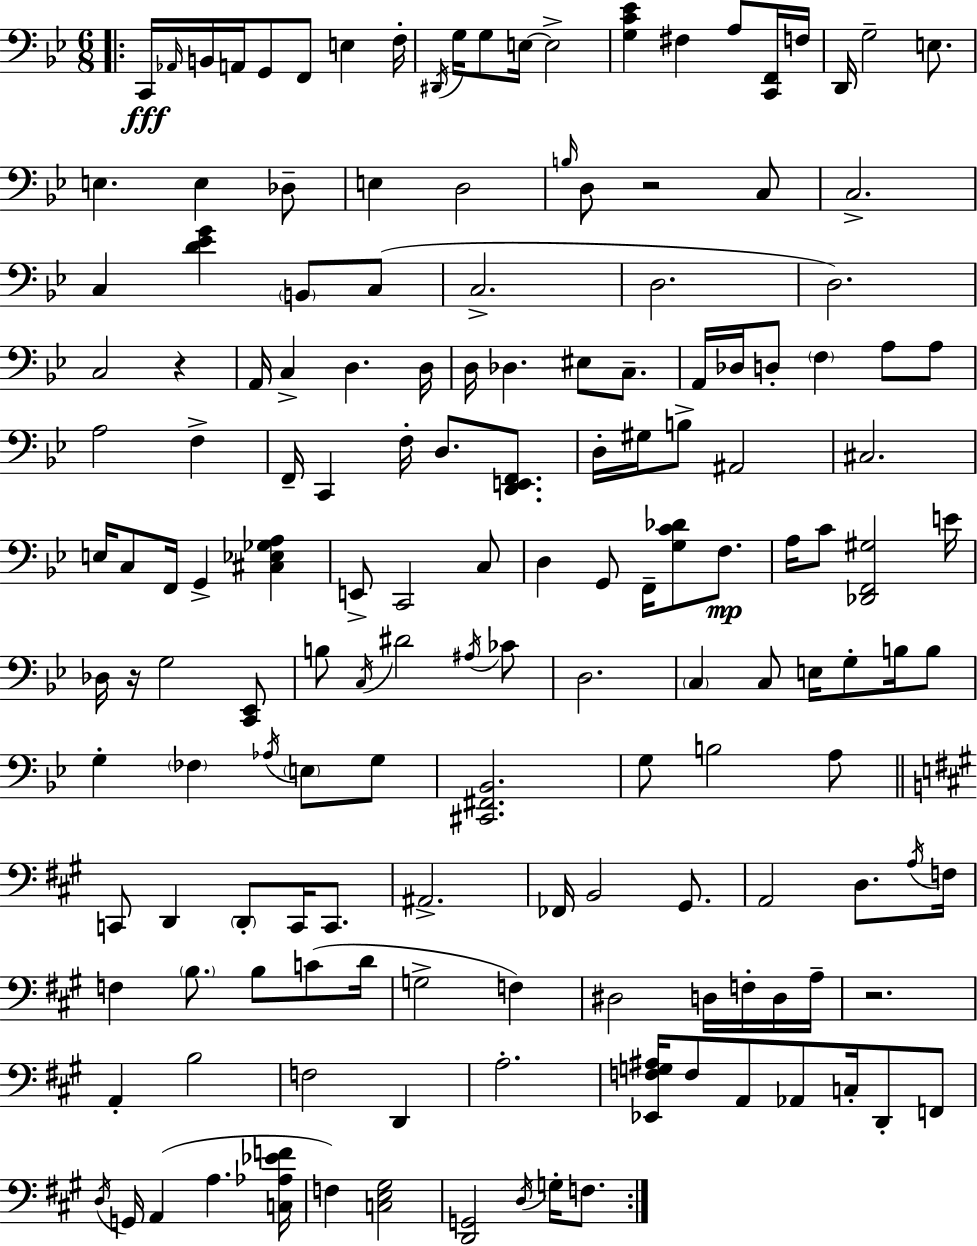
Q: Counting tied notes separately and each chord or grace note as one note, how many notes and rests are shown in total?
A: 157